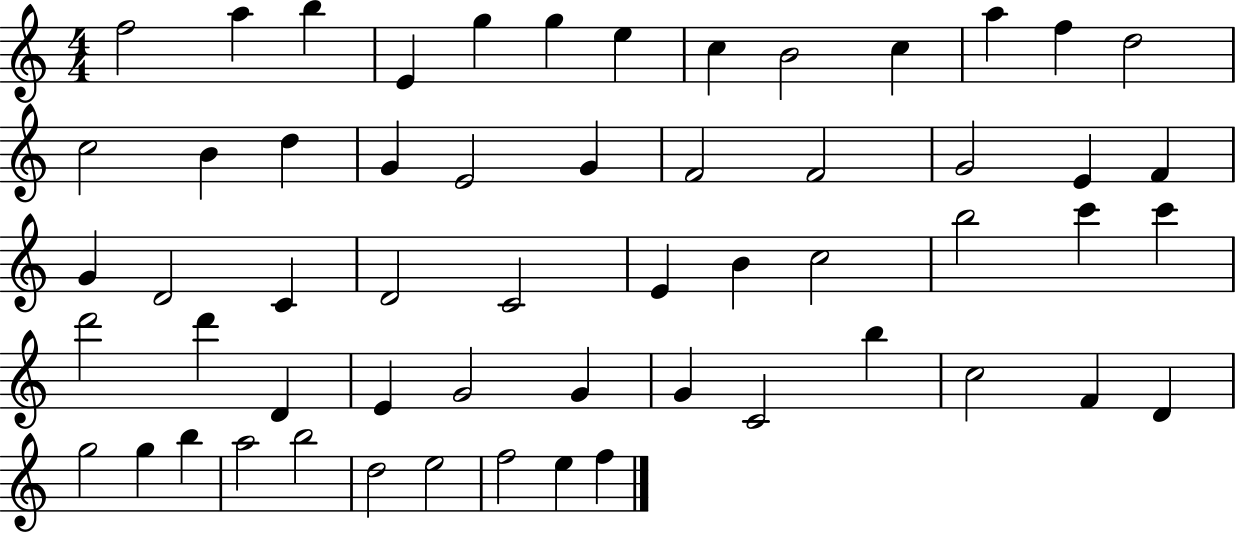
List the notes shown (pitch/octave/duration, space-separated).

F5/h A5/q B5/q E4/q G5/q G5/q E5/q C5/q B4/h C5/q A5/q F5/q D5/h C5/h B4/q D5/q G4/q E4/h G4/q F4/h F4/h G4/h E4/q F4/q G4/q D4/h C4/q D4/h C4/h E4/q B4/q C5/h B5/h C6/q C6/q D6/h D6/q D4/q E4/q G4/h G4/q G4/q C4/h B5/q C5/h F4/q D4/q G5/h G5/q B5/q A5/h B5/h D5/h E5/h F5/h E5/q F5/q